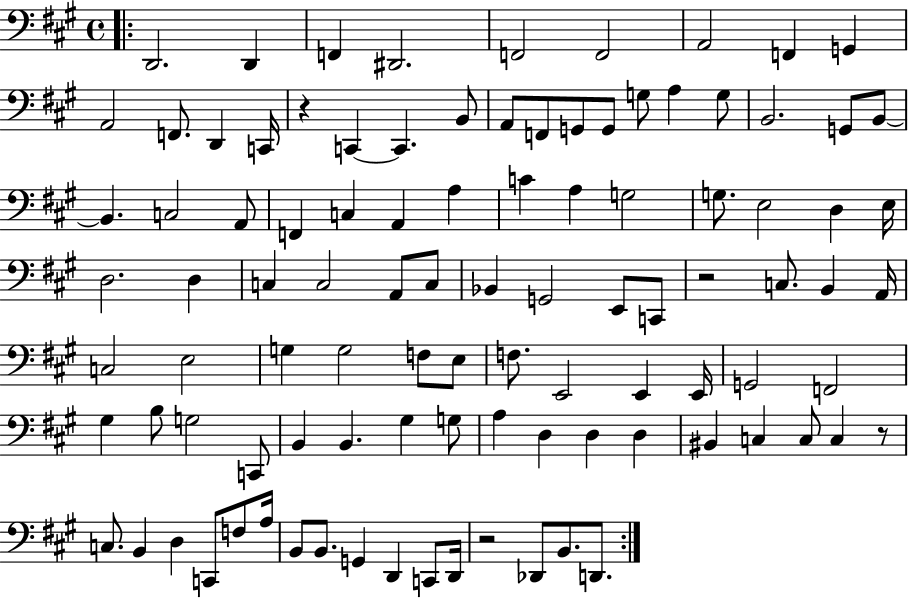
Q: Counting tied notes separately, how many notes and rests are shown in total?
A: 100